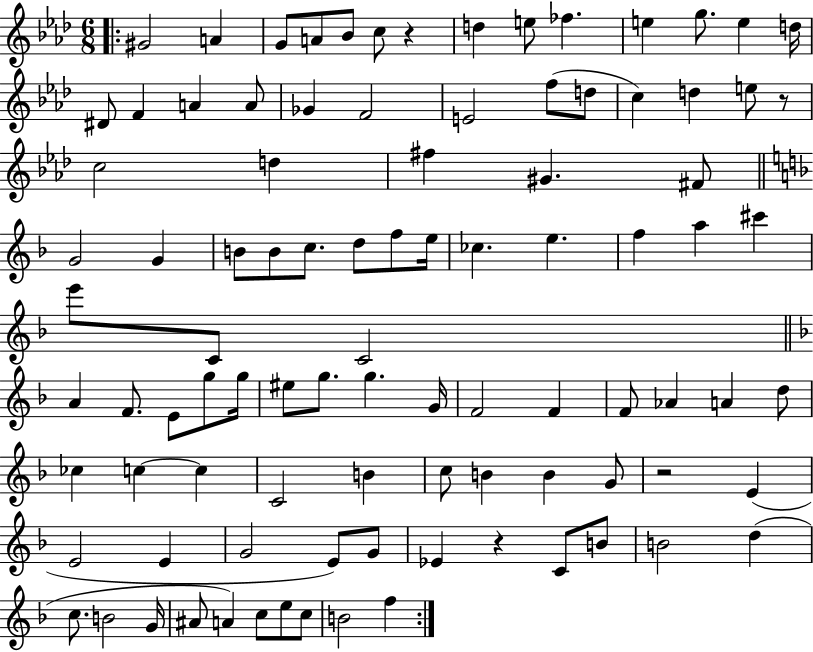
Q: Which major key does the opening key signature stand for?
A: Ab major